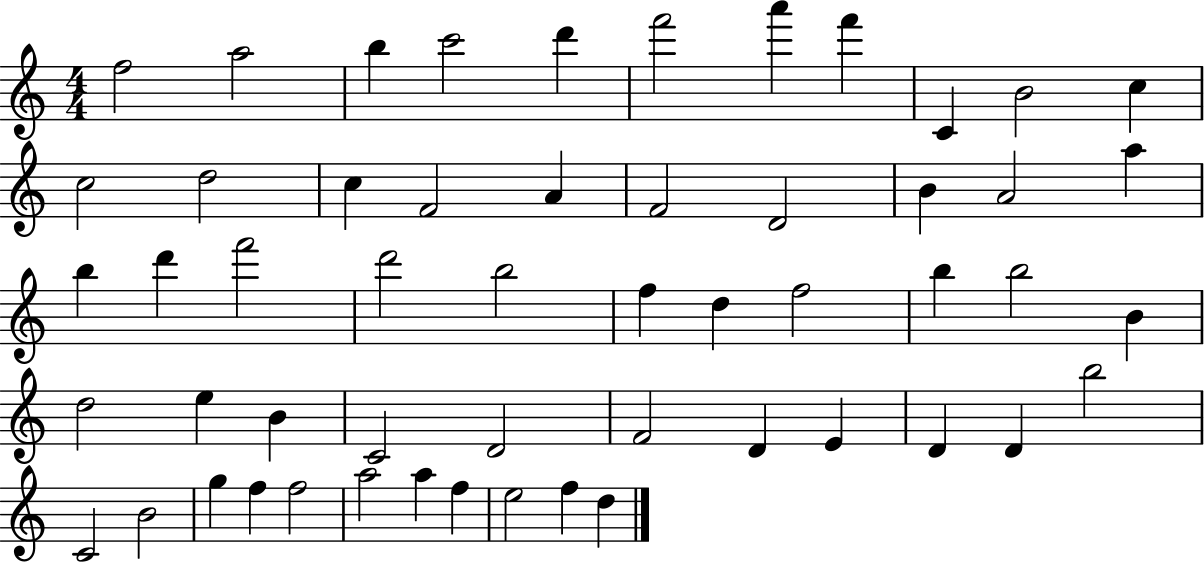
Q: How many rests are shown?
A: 0